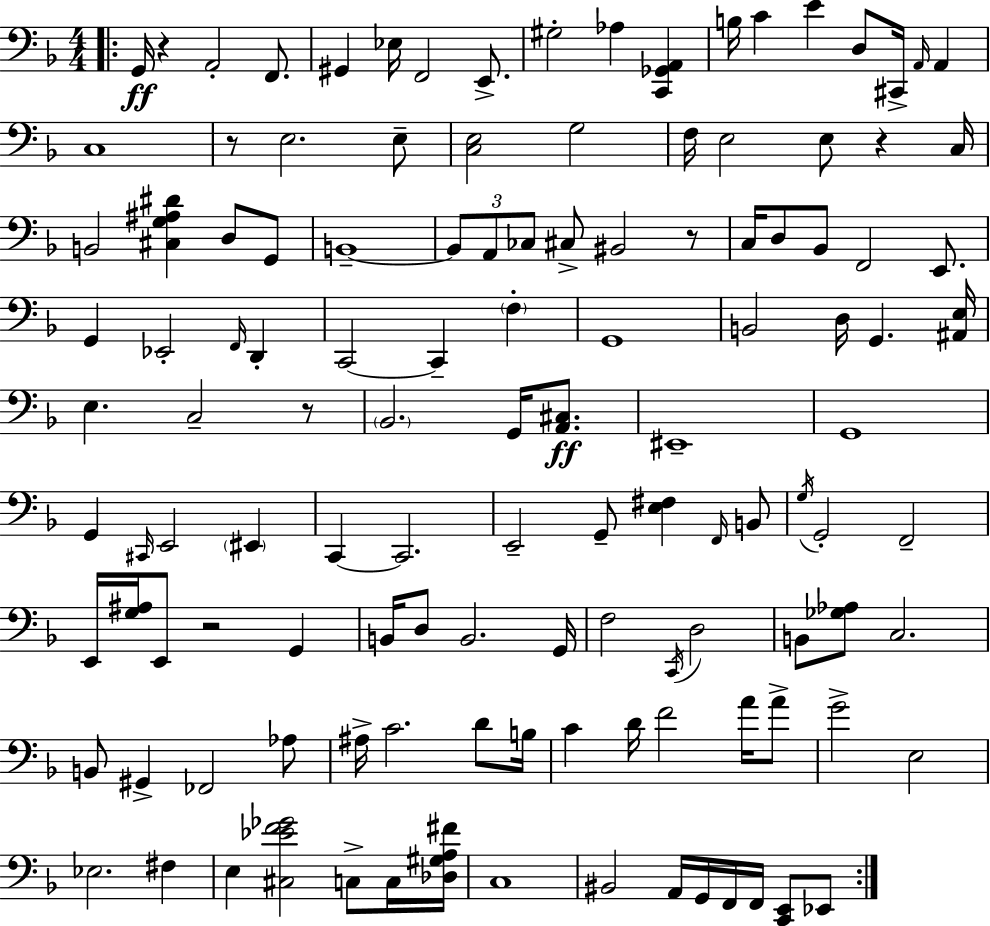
G2/s R/q A2/h F2/e. G#2/q Eb3/s F2/h E2/e. G#3/h Ab3/q [C2,Gb2,A2]/q B3/s C4/q E4/q D3/e C#2/s {A2/s} A2/q C3/w R/e E3/h. E3/e [C3,E3]/h G3/h F3/s E3/h E3/e R/q C3/s B2/h [C#3,G3,A#3,D#4]/q D3/e G2/e B2/w 3(B2/e A2/e Cb3/e) C#3/e B#2/h R/e C3/s D3/e Bb2/e F2/h E2/e. G2/q Eb2/h {F2/s} D2/q C2/h C2/q F3/q G2/w B2/h D3/s G2/q. [A#2,E3]/s E3/q. C3/h R/e Bb2/h. G2/s [A2,C#3]/e. E#2/w G2/w G2/q {C#2/s} E2/h E#2/q C2/q C2/h. E2/h G2/e [E3,F#3]/q {F2/s} B2/e {G3/s} G2/h F2/h E2/s [G3,A#3]/s E2/e R/h G2/q B2/s D3/e B2/h. G2/s F3/h {C2/s} D3/h B2/e [Gb3,Ab3]/e C3/h. B2/e G#2/q Fb2/h Ab3/e A#3/s C4/h. D4/e B3/s C4/q D4/s F4/h A4/s A4/e G4/h E3/h Eb3/h. F#3/q E3/q [C#3,Eb4,F4,Gb4]/h C3/e C3/s [Db3,G#3,A3,F#4]/s C3/w B#2/h A2/s G2/s F2/s F2/s [C2,E2]/e Eb2/e